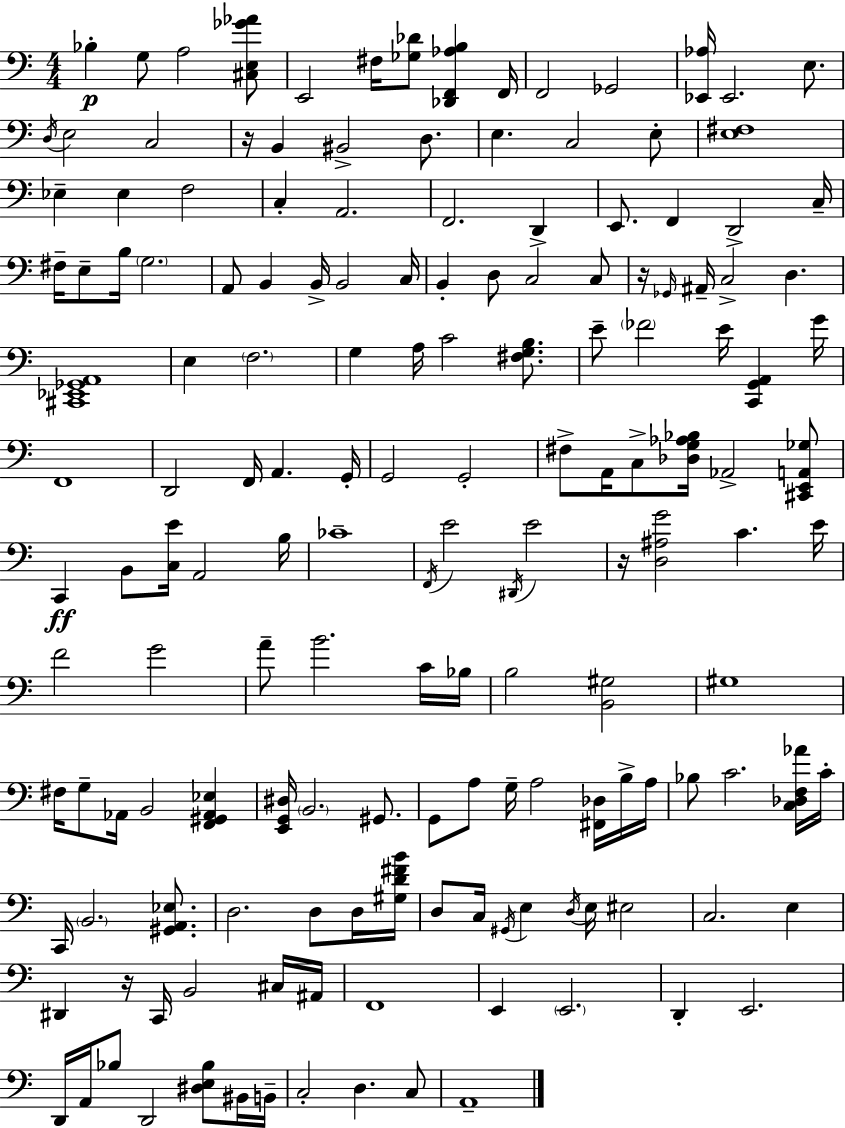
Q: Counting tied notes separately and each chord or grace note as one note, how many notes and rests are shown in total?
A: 159